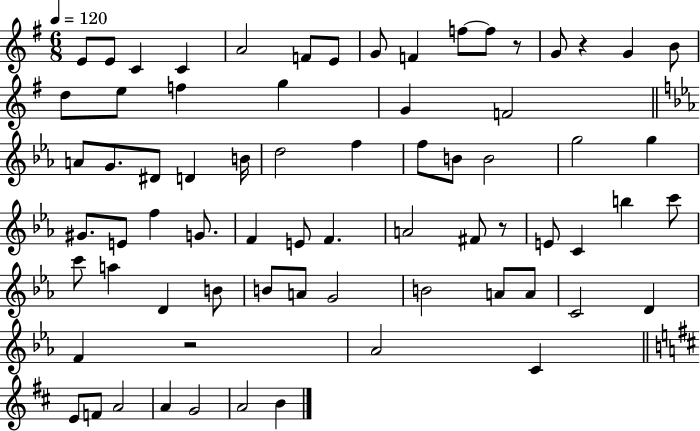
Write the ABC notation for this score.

X:1
T:
M:6/8
L:1/8
Q:1/4=120
K:G
E E C2 C2 | A4 =F E | G =F2 =f- =f z | G z2 G2 B |
d e =f2 g2 | G2 =F4 ||
K:Eb
=A G3/2 ^D =D2 =B/2 | d4 f2 | f =B =B4 | g4 g2 |
^G3/2 =E f2 =G3/2 | F2 =E F3 | =A4 ^F z | =E C2 =b2 c' |
c' =a2 D2 =B | =B =A G4 | =B4 =A =A | C4 D2 |
F2 z4 | A4 C2 ||
K:D
E =F A4 | A2 G4 | A4 B2 |]